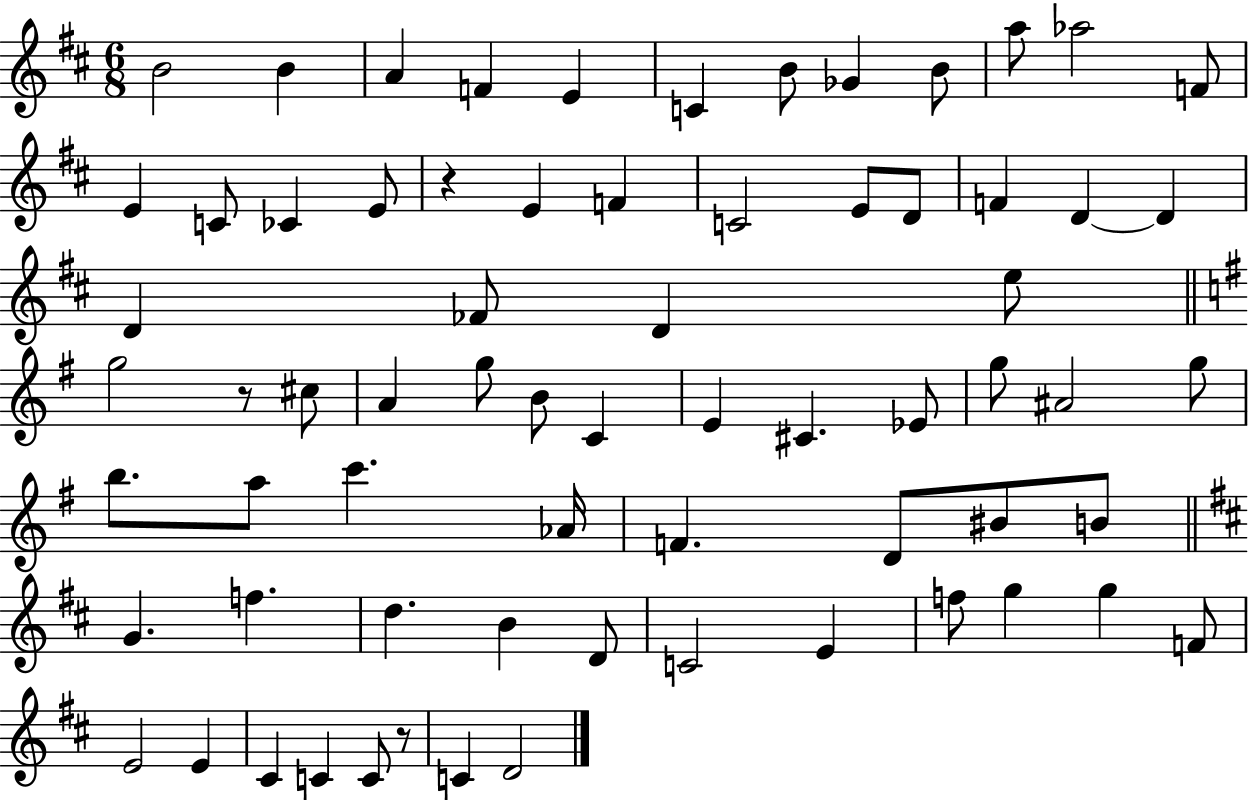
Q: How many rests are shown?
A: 3